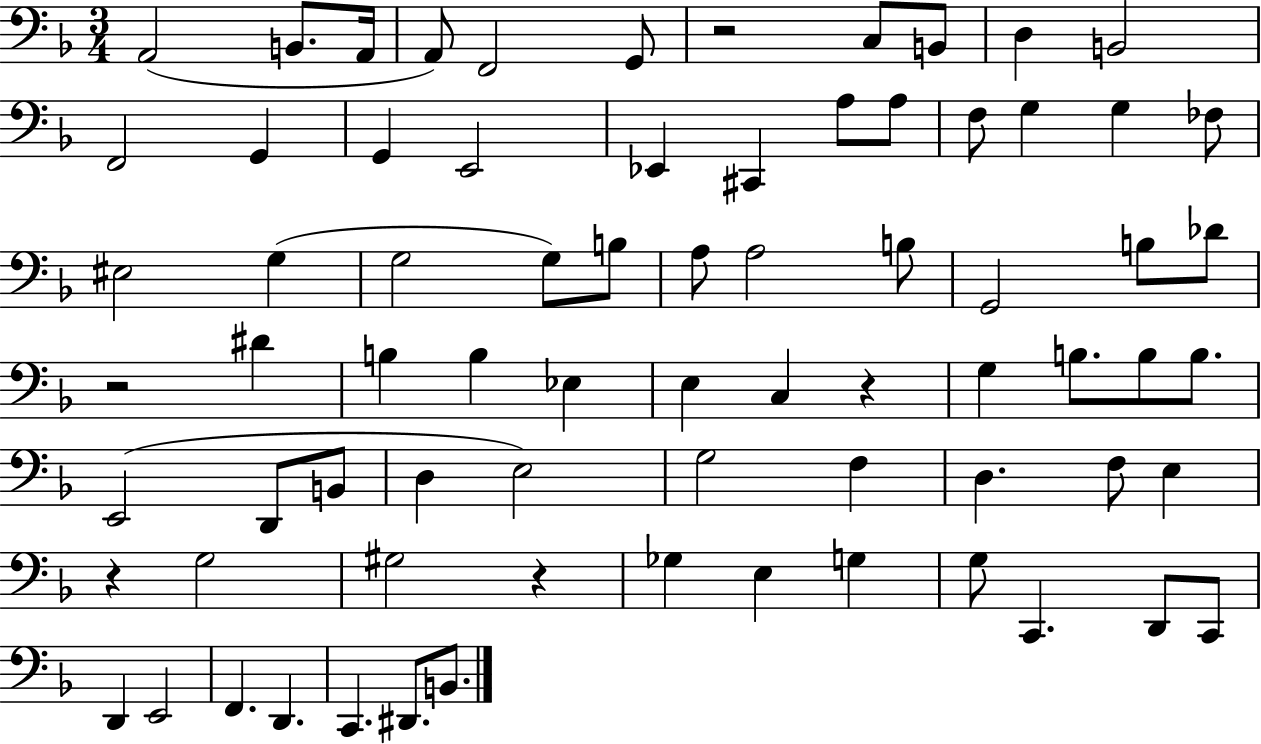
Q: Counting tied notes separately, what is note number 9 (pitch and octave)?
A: D3